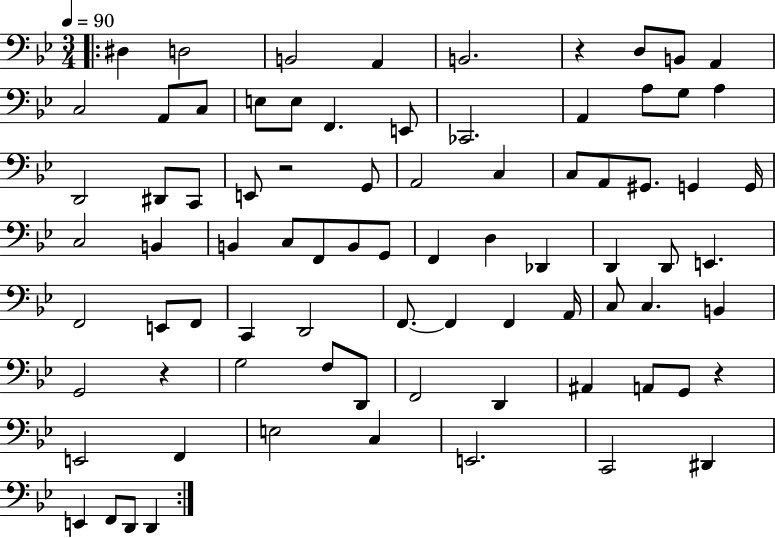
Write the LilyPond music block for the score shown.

{
  \clef bass
  \numericTimeSignature
  \time 3/4
  \key bes \major
  \tempo 4 = 90
  \repeat volta 2 { \bar ".|:" dis4 d2 | b,2 a,4 | b,2. | r4 d8 b,8 a,4 | \break c2 a,8 c8 | e8 e8 f,4. e,8 | ces,2. | a,4 a8 g8 a4 | \break d,2 dis,8 c,8 | e,8 r2 g,8 | a,2 c4 | c8 a,8 gis,8. g,4 g,16 | \break c2 b,4 | b,4 c8 f,8 b,8 g,8 | f,4 d4 des,4 | d,4 d,8 e,4. | \break f,2 e,8 f,8 | c,4 d,2 | f,8.~ f,4 f,4 a,16 | c8 c4. b,4 | \break g,2 r4 | g2 f8 d,8 | f,2 d,4 | ais,4 a,8 g,8 r4 | \break e,2 f,4 | e2 c4 | e,2. | c,2 dis,4 | \break e,4 f,8 d,8 d,4 | }
}